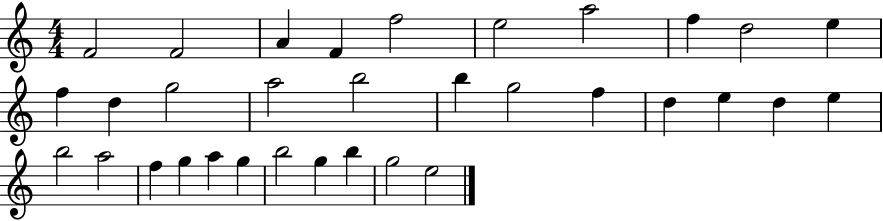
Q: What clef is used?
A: treble